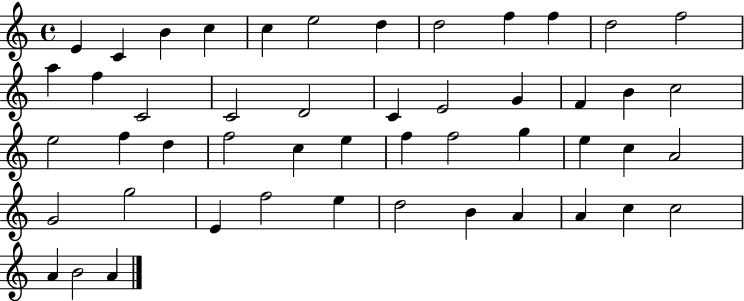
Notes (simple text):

E4/q C4/q B4/q C5/q C5/q E5/h D5/q D5/h F5/q F5/q D5/h F5/h A5/q F5/q C4/h C4/h D4/h C4/q E4/h G4/q F4/q B4/q C5/h E5/h F5/q D5/q F5/h C5/q E5/q F5/q F5/h G5/q E5/q C5/q A4/h G4/h G5/h E4/q F5/h E5/q D5/h B4/q A4/q A4/q C5/q C5/h A4/q B4/h A4/q